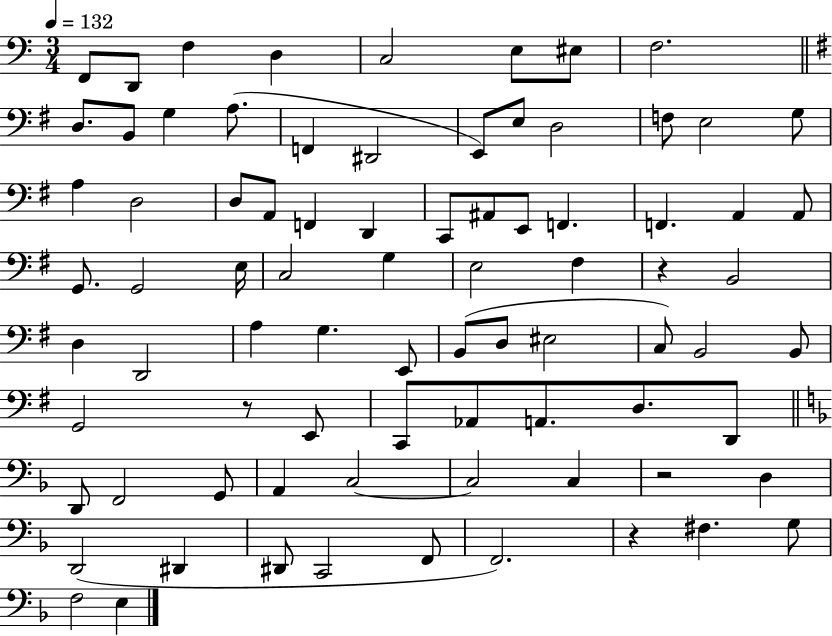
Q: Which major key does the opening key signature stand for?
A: C major